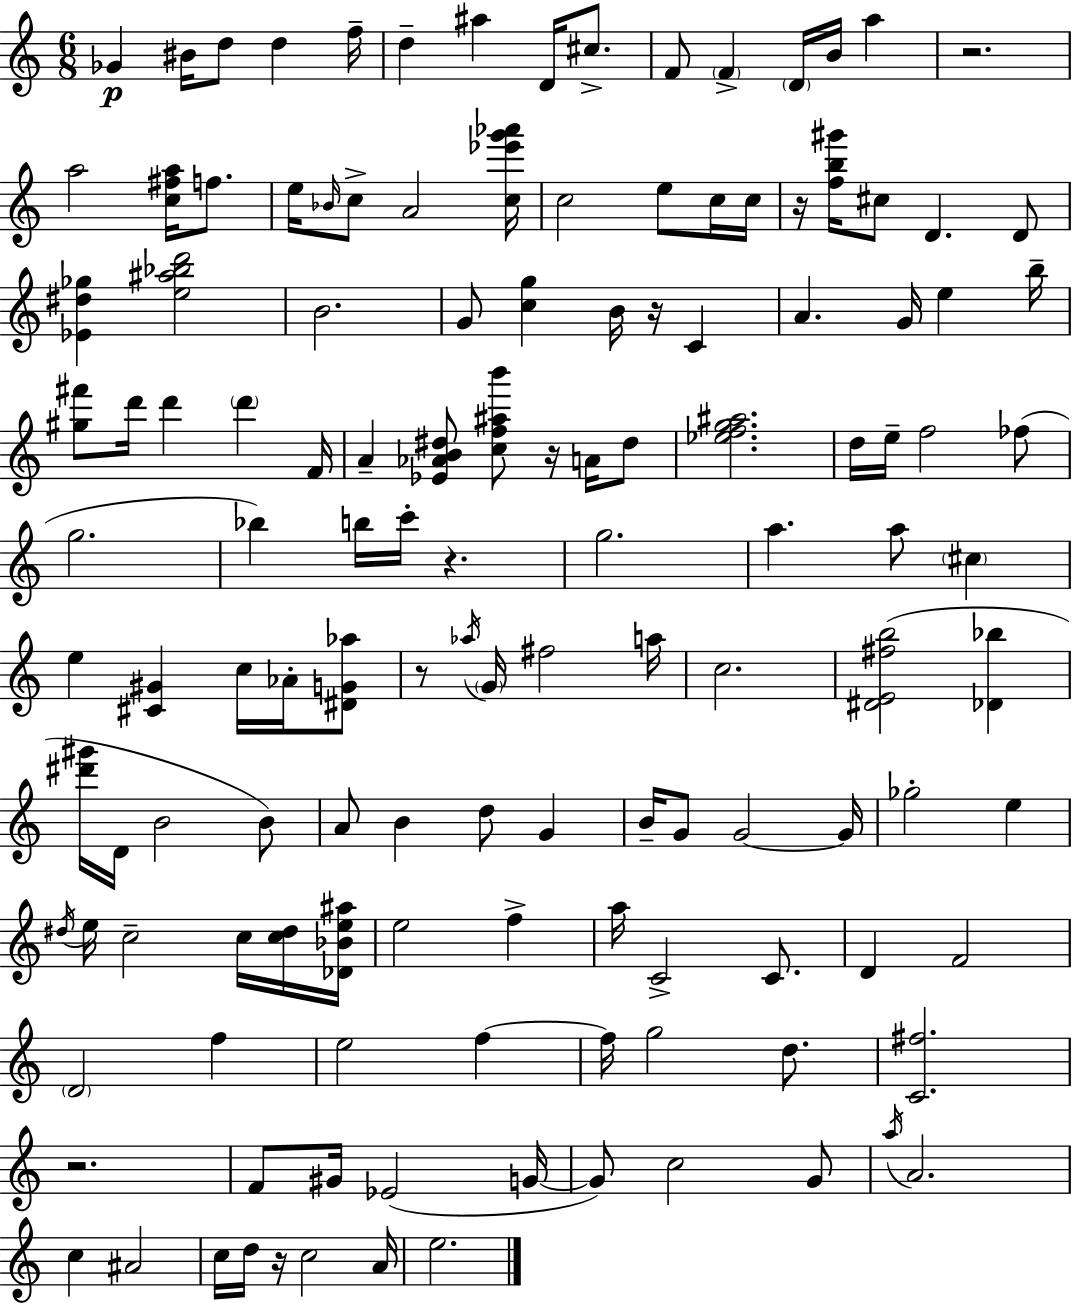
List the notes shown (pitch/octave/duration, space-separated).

Gb4/q B#4/s D5/e D5/q F5/s D5/q A#5/q D4/s C#5/e. F4/e F4/q D4/s B4/s A5/q R/h. A5/h [C5,F#5,A5]/s F5/e. E5/s {Bb4/s} C5/e A4/h [C5,Eb6,G6,Ab6]/s C5/h E5/e C5/s C5/s R/s [F5,B5,G#6]/s C#5/e D4/q. D4/e [Eb4,D#5,Gb5]/q [E5,A#5,Bb5,D6]/h B4/h. G4/e [C5,G5]/q B4/s R/s C4/q A4/q. G4/s E5/q B5/s [G#5,F#6]/e D6/s D6/q D6/q F4/s A4/q [Eb4,Ab4,B4,D#5]/e [C5,F5,A#5,B6]/e R/s A4/s D#5/e [Eb5,F5,G5,A#5]/h. D5/s E5/s F5/h Fb5/e G5/h. Bb5/q B5/s C6/s R/q. G5/h. A5/q. A5/e C#5/q E5/q [C#4,G#4]/q C5/s Ab4/s [D#4,G4,Ab5]/e R/e {Ab5/s} G4/s F#5/h A5/s C5/h. [D#4,E4,F#5,B5]/h [Db4,Bb5]/q [D#6,G#6]/s D4/s B4/h B4/e A4/e B4/q D5/e G4/q B4/s G4/e G4/h G4/s Gb5/h E5/q {D#5/s} E5/s C5/h C5/s [C5,D#5]/s [Db4,Bb4,E5,A#5]/s E5/h F5/q A5/s C4/h C4/e. D4/q F4/h D4/h F5/q E5/h F5/q F5/s G5/h D5/e. [C4,F#5]/h. R/h. F4/e G#4/s Eb4/h G4/s G4/e C5/h G4/e {A5/s} A4/h. C5/q A#4/h C5/s D5/s R/s C5/h A4/s E5/h.